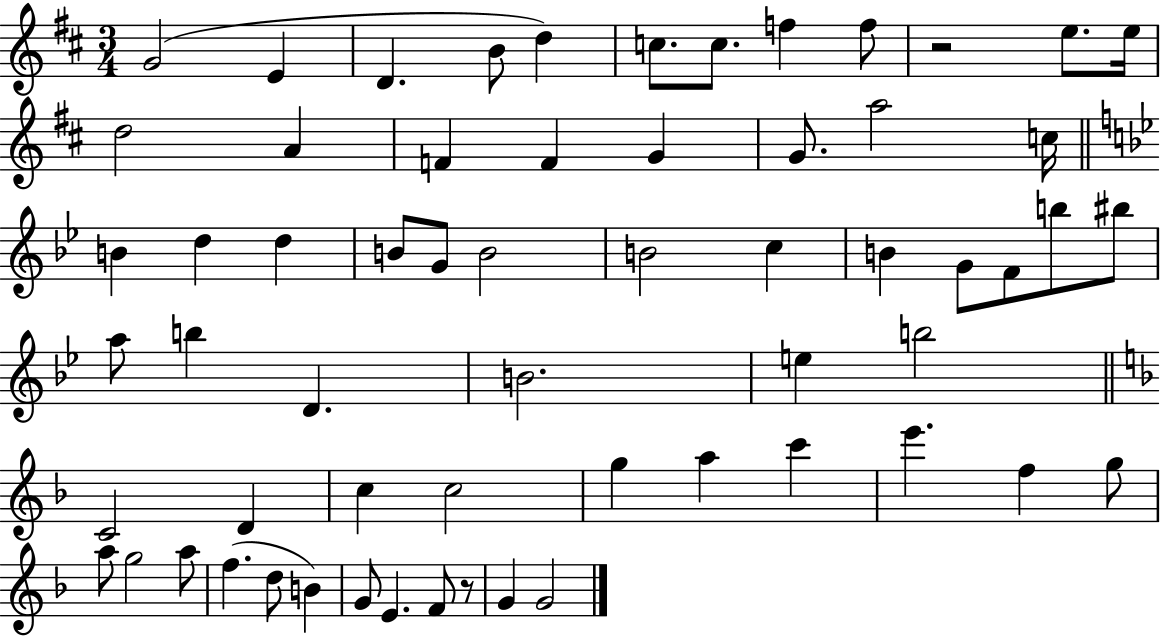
G4/h E4/q D4/q. B4/e D5/q C5/e. C5/e. F5/q F5/e R/h E5/e. E5/s D5/h A4/q F4/q F4/q G4/q G4/e. A5/h C5/s B4/q D5/q D5/q B4/e G4/e B4/h B4/h C5/q B4/q G4/e F4/e B5/e B#5/e A5/e B5/q D4/q. B4/h. E5/q B5/h C4/h D4/q C5/q C5/h G5/q A5/q C6/q E6/q. F5/q G5/e A5/e G5/h A5/e F5/q. D5/e B4/q G4/e E4/q. F4/e R/e G4/q G4/h